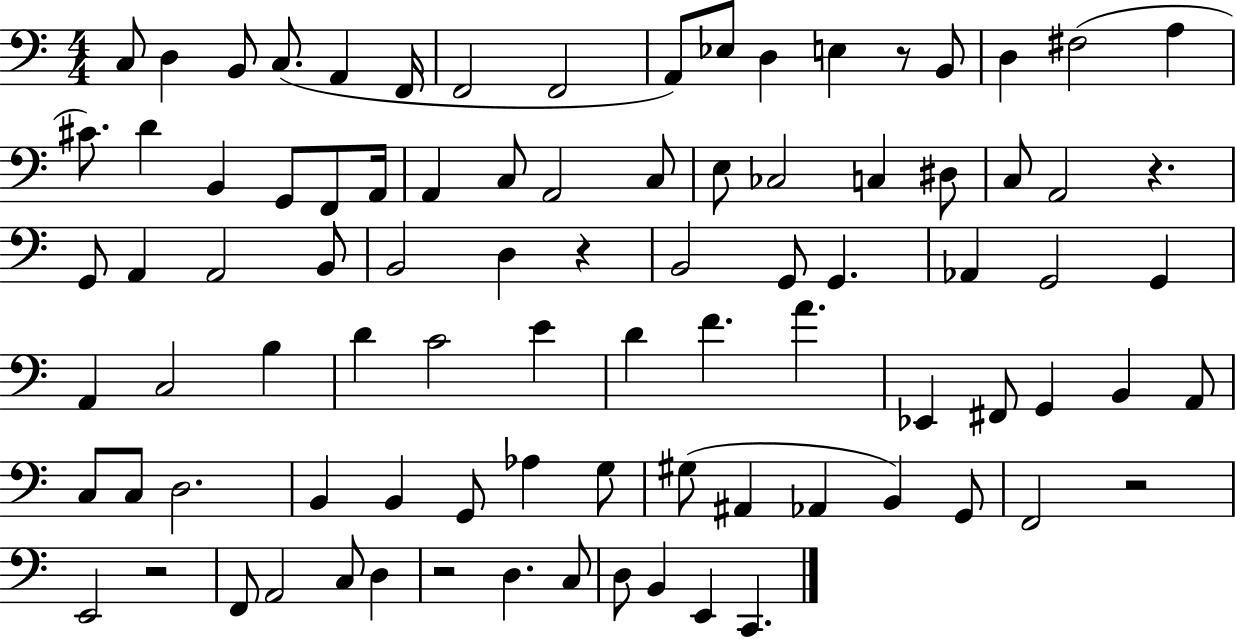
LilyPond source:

{
  \clef bass
  \numericTimeSignature
  \time 4/4
  \key c \major
  c8 d4 b,8 c8.( a,4 f,16 | f,2 f,2 | a,8) ees8 d4 e4 r8 b,8 | d4 fis2( a4 | \break cis'8.) d'4 b,4 g,8 f,8 a,16 | a,4 c8 a,2 c8 | e8 ces2 c4 dis8 | c8 a,2 r4. | \break g,8 a,4 a,2 b,8 | b,2 d4 r4 | b,2 g,8 g,4. | aes,4 g,2 g,4 | \break a,4 c2 b4 | d'4 c'2 e'4 | d'4 f'4. a'4. | ees,4 fis,8 g,4 b,4 a,8 | \break c8 c8 d2. | b,4 b,4 g,8 aes4 g8 | gis8( ais,4 aes,4 b,4) g,8 | f,2 r2 | \break e,2 r2 | f,8 a,2 c8 d4 | r2 d4. c8 | d8 b,4 e,4 c,4. | \break \bar "|."
}